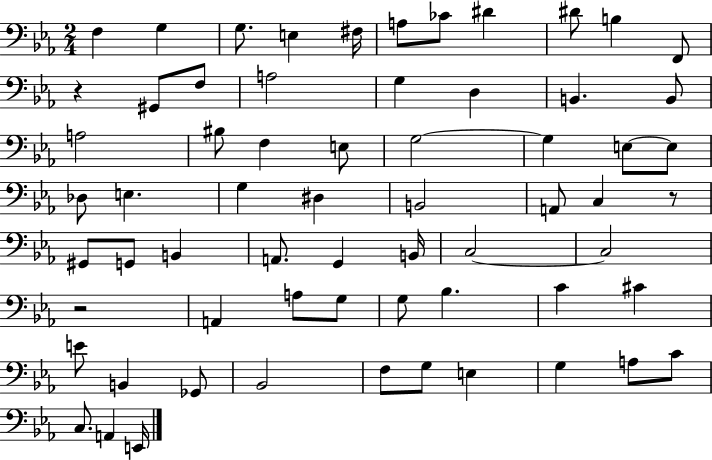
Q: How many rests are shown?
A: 3